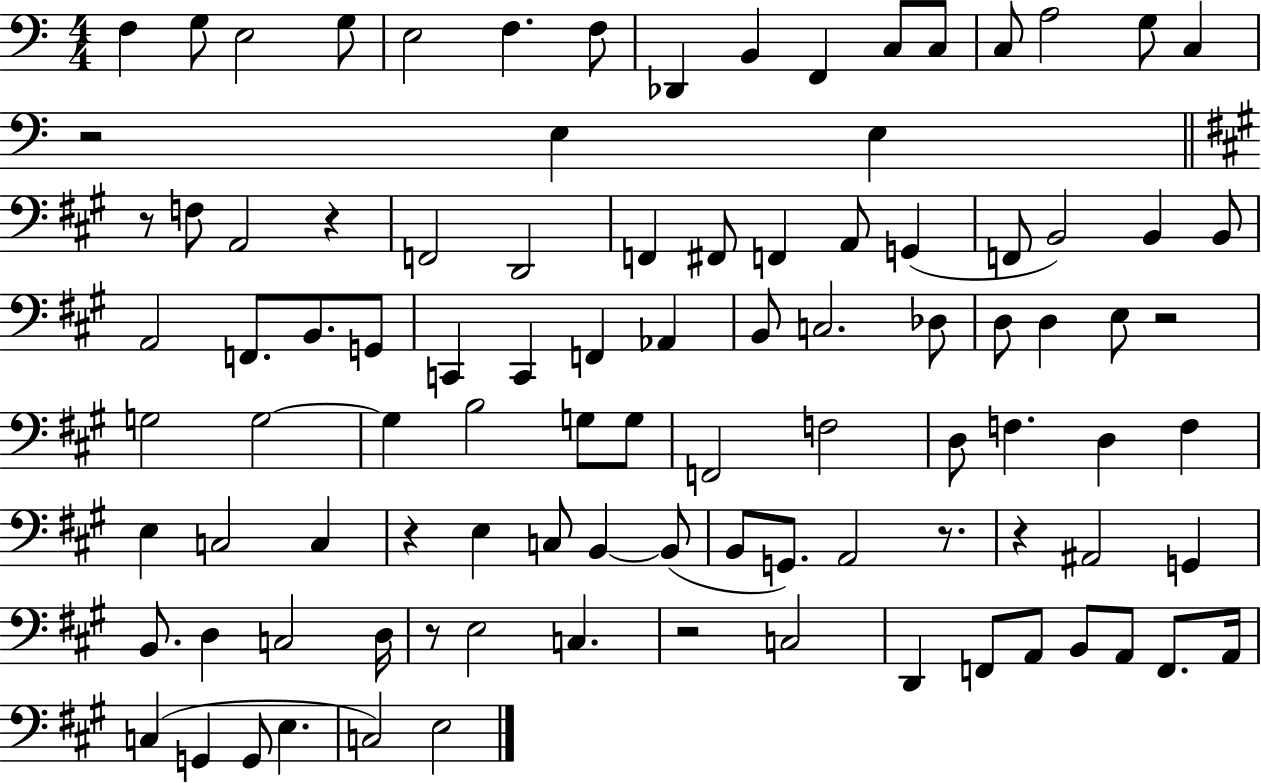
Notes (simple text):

F3/q G3/e E3/h G3/e E3/h F3/q. F3/e Db2/q B2/q F2/q C3/e C3/e C3/e A3/h G3/e C3/q R/h E3/q E3/q R/e F3/e A2/h R/q F2/h D2/h F2/q F#2/e F2/q A2/e G2/q F2/e B2/h B2/q B2/e A2/h F2/e. B2/e. G2/e C2/q C2/q F2/q Ab2/q B2/e C3/h. Db3/e D3/e D3/q E3/e R/h G3/h G3/h G3/q B3/h G3/e G3/e F2/h F3/h D3/e F3/q. D3/q F3/q E3/q C3/h C3/q R/q E3/q C3/e B2/q B2/e B2/e G2/e. A2/h R/e. R/q A#2/h G2/q B2/e. D3/q C3/h D3/s R/e E3/h C3/q. R/h C3/h D2/q F2/e A2/e B2/e A2/e F2/e. A2/s C3/q G2/q G2/e E3/q. C3/h E3/h